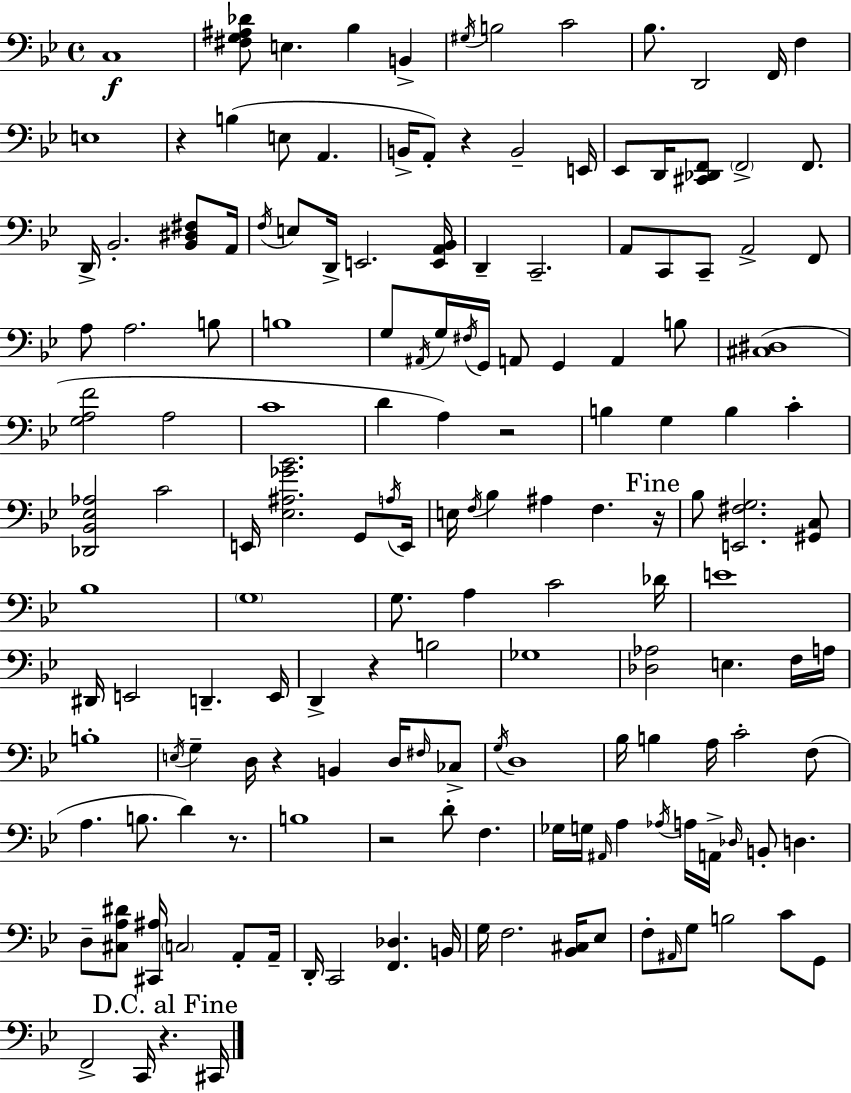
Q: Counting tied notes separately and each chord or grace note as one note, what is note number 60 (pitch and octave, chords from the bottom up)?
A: A3